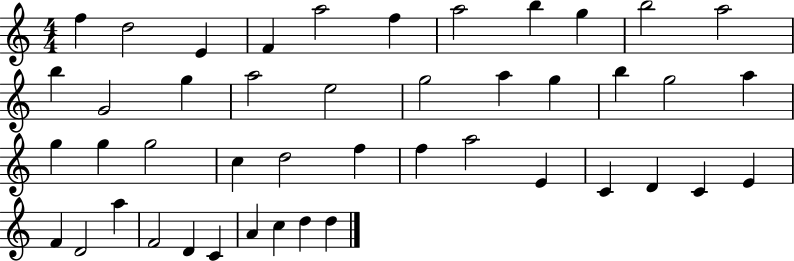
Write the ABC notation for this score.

X:1
T:
M:4/4
L:1/8
K:C
f2 d4 E2 | F2 a4 f2 | a4 b2 g2 | b4 a4 |
b2 G4 g2 | a4 e4 | g4 a2 g2 | b2 g4 a2 |
g2 g2 g4 | c2 d4 f2 | f2 a4 E2 | C2 D2 C2 E2 |
F2 D4 a2 | F4 D2 C2 | A2 c2 d2 d2 |]